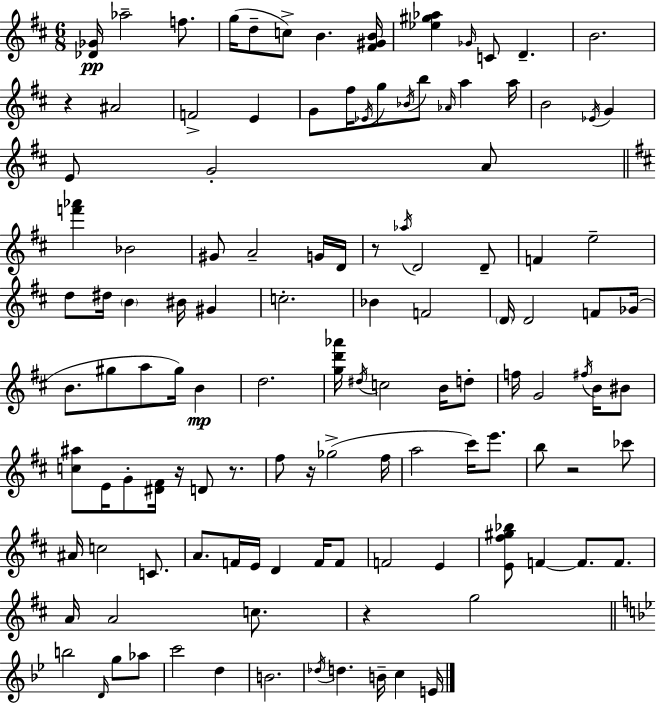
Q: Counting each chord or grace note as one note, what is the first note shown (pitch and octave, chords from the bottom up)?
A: [Db4,Gb4]